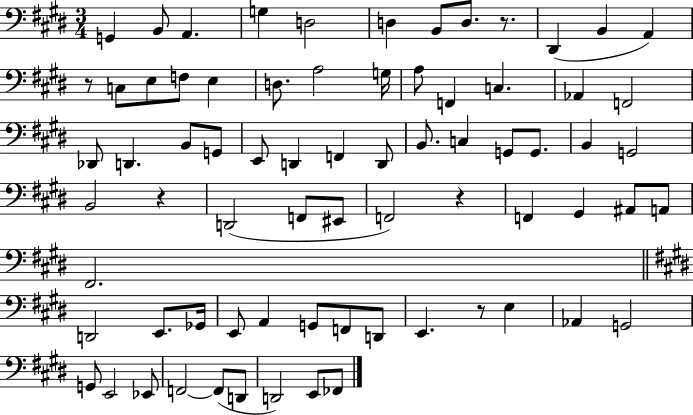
{
  \clef bass
  \numericTimeSignature
  \time 3/4
  \key e \major
  g,4 b,8 a,4. | g4 d2 | d4 b,8 d8. r8. | dis,4( b,4 a,4) | \break r8 c8 e8 f8 e4 | d8. a2 g16 | a8 f,4 c4. | aes,4 f,2 | \break des,8 d,4. b,8 g,8 | e,8 d,4 f,4 d,8 | b,8. c4 g,8 g,8. | b,4 g,2 | \break b,2 r4 | d,2( f,8 eis,8 | f,2) r4 | f,4 gis,4 ais,8 a,8 | \break fis,2. | \bar "||" \break \key e \major d,2 e,8. ges,16 | e,8 a,4 g,8 f,8 d,8 | e,4. r8 e4 | aes,4 g,2 | \break g,8 e,2 ees,8 | f,2~ f,8( d,8 | d,2) e,8 fes,8 | \bar "|."
}